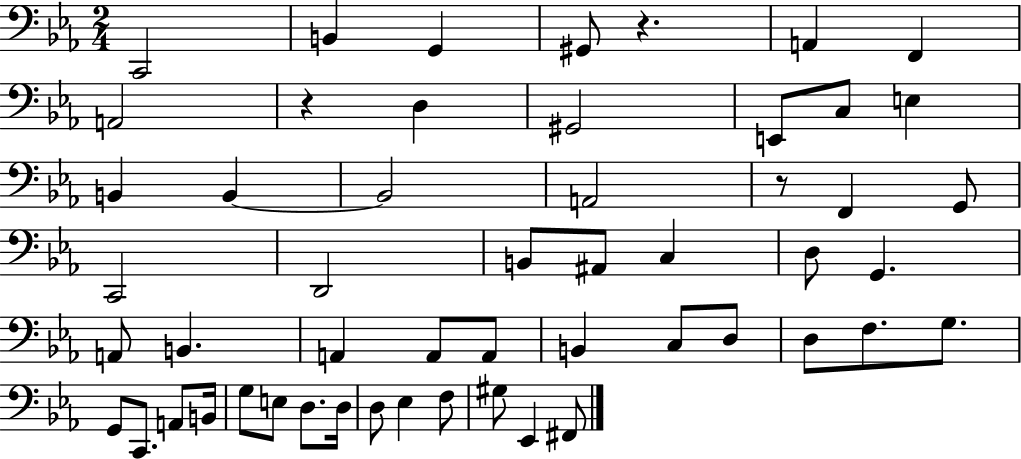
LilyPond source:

{
  \clef bass
  \numericTimeSignature
  \time 2/4
  \key ees \major
  c,2 | b,4 g,4 | gis,8 r4. | a,4 f,4 | \break a,2 | r4 d4 | gis,2 | e,8 c8 e4 | \break b,4 b,4~ | b,2 | a,2 | r8 f,4 g,8 | \break c,2 | d,2 | b,8 ais,8 c4 | d8 g,4. | \break a,8 b,4. | a,4 a,8 a,8 | b,4 c8 d8 | d8 f8. g8. | \break g,8 c,8. a,8 b,16 | g8 e8 d8. d16 | d8 ees4 f8 | gis8 ees,4 fis,8 | \break \bar "|."
}